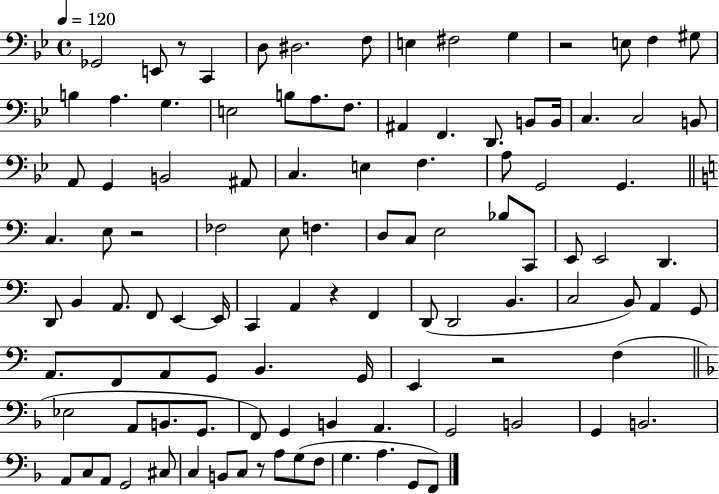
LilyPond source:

{
  \clef bass
  \time 4/4
  \defaultTimeSignature
  \key bes \major
  \tempo 4 = 120
  ges,2 e,8 r8 c,4 | d8 dis2. f8 | e4 fis2 g4 | r2 e8 f4 gis8 | \break b4 a4. g4. | e2 b8 a8. f8. | ais,4 f,4. d,8. b,8 b,16 | c4. c2 b,8 | \break a,8 g,4 b,2 ais,8 | c4. e4 f4. | a8 g,2 g,4. | \bar "||" \break \key c \major c4. e8 r2 | fes2 e8 f4. | d8 c8 e2 bes8 c,8 | e,8 e,2 d,4. | \break d,8 b,4 a,8. f,8 e,4~ e,16 | c,4 a,4 r4 f,4 | d,8( d,2 b,4. | c2 b,8) a,4 g,8 | \break a,8. f,8 a,8 g,8 b,4. g,16 | e,4 r2 f4( | \bar "||" \break \key f \major ees2 a,8 b,8. g,8. | f,8) g,4 b,4 a,4. | g,2 b,2 | g,4 b,2. | \break a,8 c8 a,8 g,2 cis8 | c4 b,8 c8 r8 a8 g8( f8 | g4. a4. g,8 f,8) | \bar "|."
}